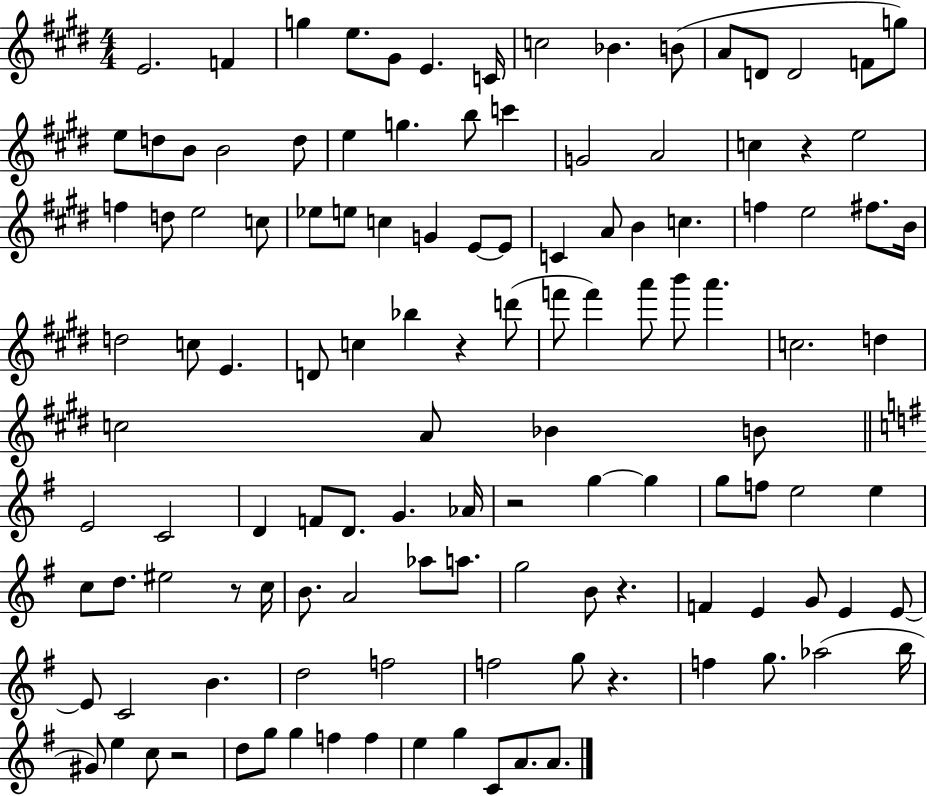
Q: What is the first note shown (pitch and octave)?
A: E4